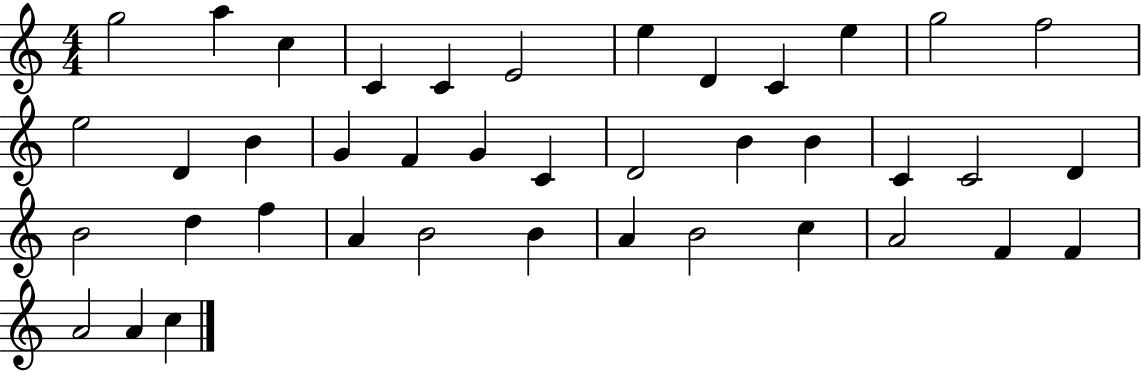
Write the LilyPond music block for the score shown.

{
  \clef treble
  \numericTimeSignature
  \time 4/4
  \key c \major
  g''2 a''4 c''4 | c'4 c'4 e'2 | e''4 d'4 c'4 e''4 | g''2 f''2 | \break e''2 d'4 b'4 | g'4 f'4 g'4 c'4 | d'2 b'4 b'4 | c'4 c'2 d'4 | \break b'2 d''4 f''4 | a'4 b'2 b'4 | a'4 b'2 c''4 | a'2 f'4 f'4 | \break a'2 a'4 c''4 | \bar "|."
}